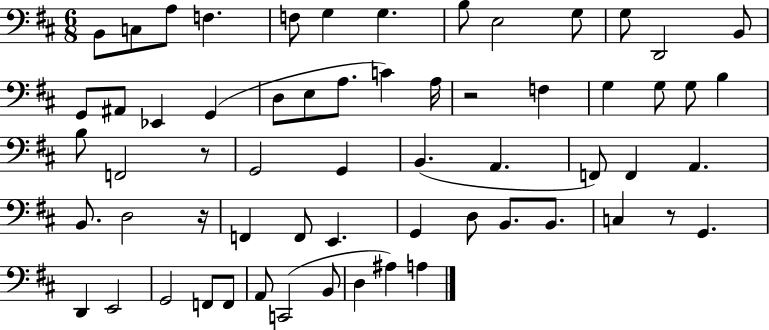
B2/e C3/e A3/e F3/q. F3/e G3/q G3/q. B3/e E3/h G3/e G3/e D2/h B2/e G2/e A#2/e Eb2/q G2/q D3/e E3/e A3/e. C4/q A3/s R/h F3/q G3/q G3/e G3/e B3/q B3/e F2/h R/e G2/h G2/q B2/q. A2/q. F2/e F2/q A2/q. B2/e. D3/h R/s F2/q F2/e E2/q. G2/q D3/e B2/e. B2/e. C3/q R/e G2/q. D2/q E2/h G2/h F2/e F2/e A2/e C2/h B2/e D3/q A#3/q A3/q